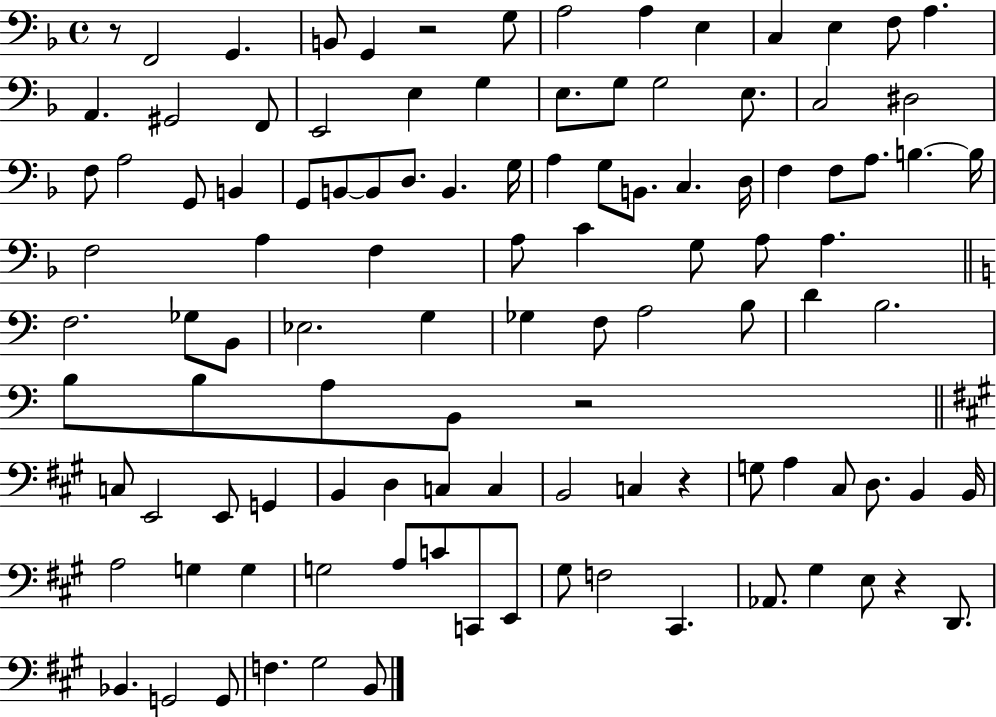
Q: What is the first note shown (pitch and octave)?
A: F2